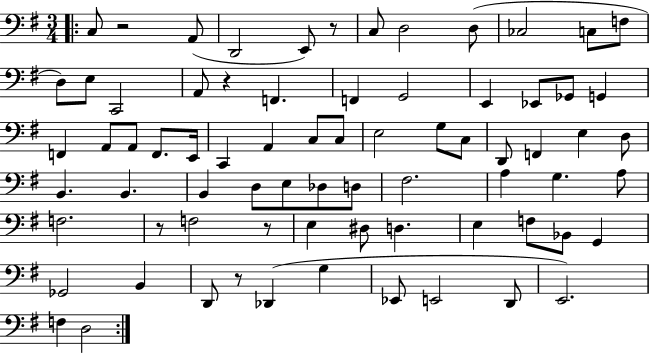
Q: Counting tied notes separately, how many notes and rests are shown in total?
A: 74